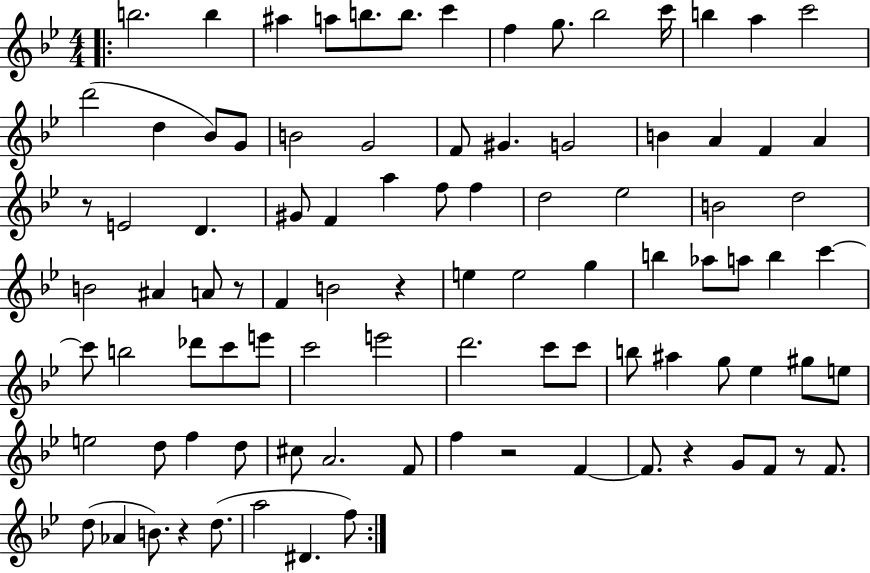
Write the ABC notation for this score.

X:1
T:
M:4/4
L:1/8
K:Bb
|: =b6 =b2 | ^a2 =a =b3/2 =b3/2 c'2 | f2 g3/2 b4 c'/2 | =b2 a2 c'4 |
(d'4 d2 B) G | =B4 G4 | F ^G3 =G4 | =B2 A2 F2 A2 |
z =E4 D3 | ^G F2 a2 f f2 | d4 e4 | =B4 d4 |
=B4 ^A2 =A z | F2 =B4 z2 | =e2 =e4 g2 | =b2 _a =a =b2 c'2- |
c' =b4 _d' c' =e' | c'4 =e'4 | d'6 c' c' | =b ^a2 g e2 ^g =e |
=e4 d f2 d | ^c A6 F | f2 z4 F2- | F3/2 z2 G F z F3/2 |
(d _A2 =B3/2) z2 (d3/2 | a4 ^D3 f) :|